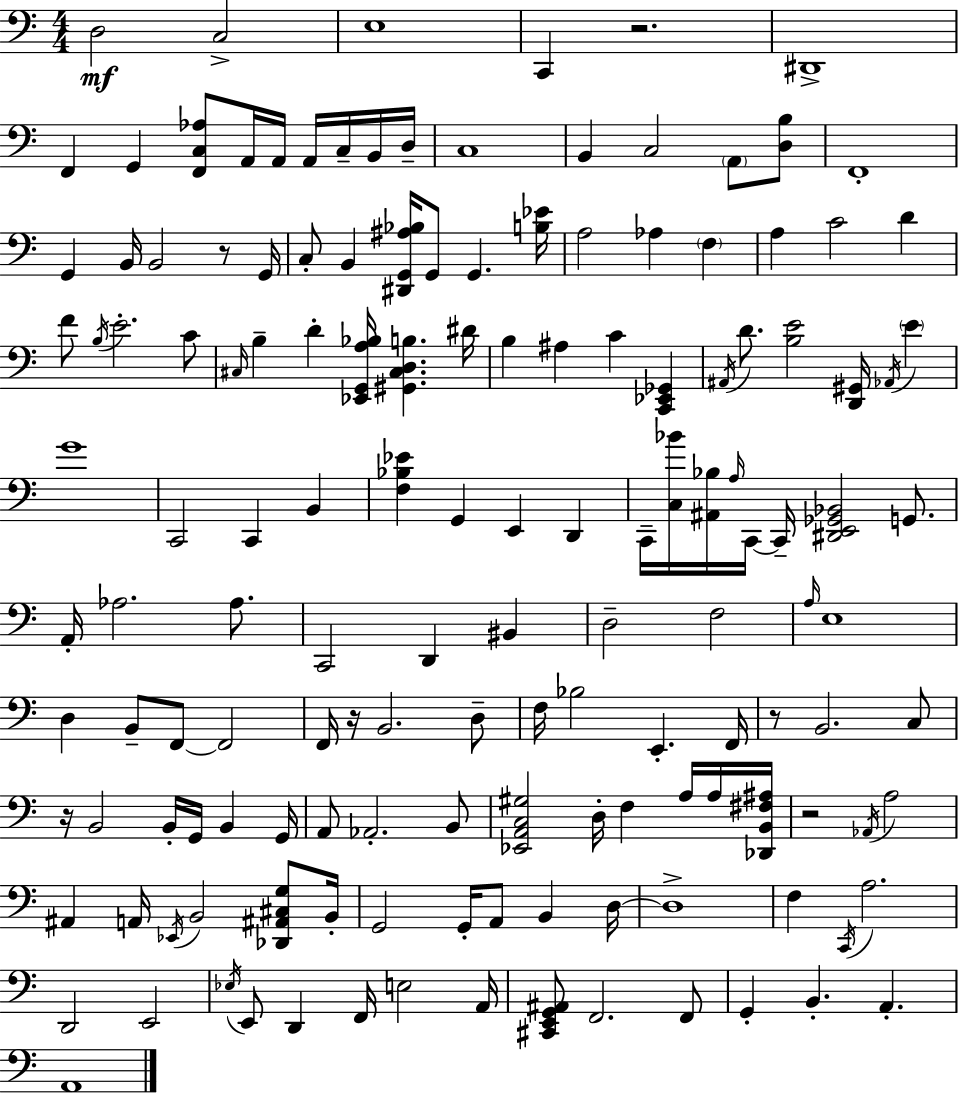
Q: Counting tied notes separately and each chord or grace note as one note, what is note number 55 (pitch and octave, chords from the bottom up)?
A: Ab2